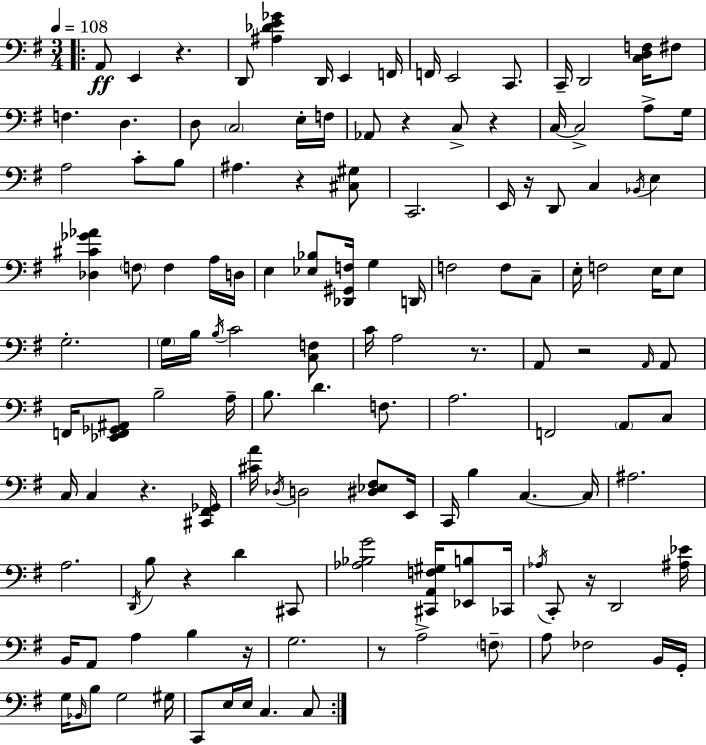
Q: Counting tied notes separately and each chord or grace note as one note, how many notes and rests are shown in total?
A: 135